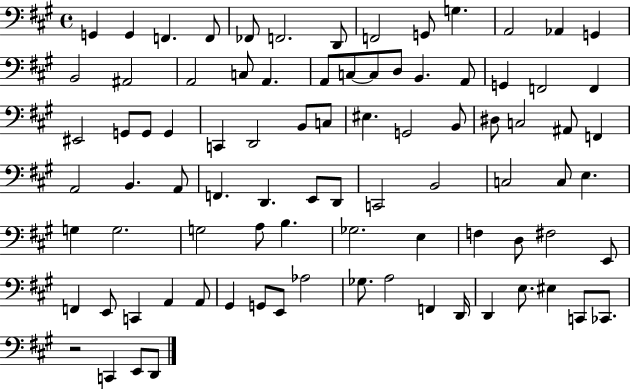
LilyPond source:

{
  \clef bass
  \time 4/4
  \defaultTimeSignature
  \key a \major
  g,4 g,4 f,4. f,8 | fes,8 f,2. d,8 | f,2 g,8 g4. | a,2 aes,4 g,4 | \break b,2 ais,2 | a,2 c8 a,4. | a,8 c8~ c8 d8 b,4. a,8 | g,4 f,2 f,4 | \break eis,2 g,8 g,8 g,4 | c,4 d,2 b,8 c8 | eis4. g,2 b,8 | dis8 c2 ais,8 f,4 | \break a,2 b,4. a,8 | f,4. d,4. e,8 d,8 | c,2 b,2 | c2 c8 e4. | \break g4 g2. | g2 a8 b4. | ges2. e4 | f4 d8 fis2 e,8 | \break f,4 e,8 c,4 a,4 a,8 | gis,4 g,8 e,8 aes2 | ges8. a2 f,4 d,16 | d,4 e8. eis4 c,8 ces,8. | \break r2 c,4 e,8 d,8 | \bar "|."
}